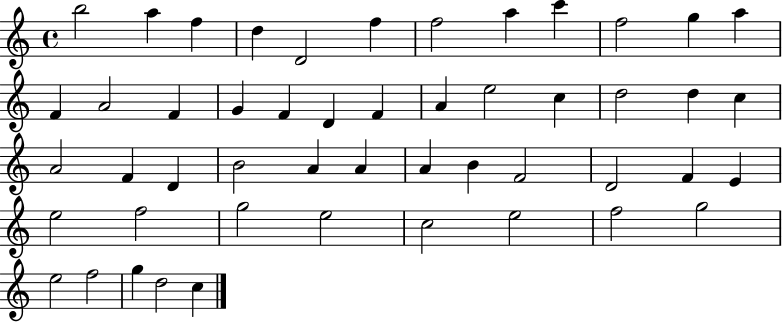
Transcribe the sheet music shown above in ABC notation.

X:1
T:
M:C
L:1/8
K:C
b4 a2 f2 | d2 D4 f2 | f4 a2 c'2 | f4 g2 a2 |
F2 A4 F2 | G2 F2 D2 F2 | A2 e4 c2 | d4 d2 c2 |
A4 F2 D2 | B4 A2 A2 | A2 B2 F4 | D4 F2 E2 |
e4 f4 | g4 e4 | c4 e4 | f4 g4 |
e4 f4 | g2 d4 c2 |]